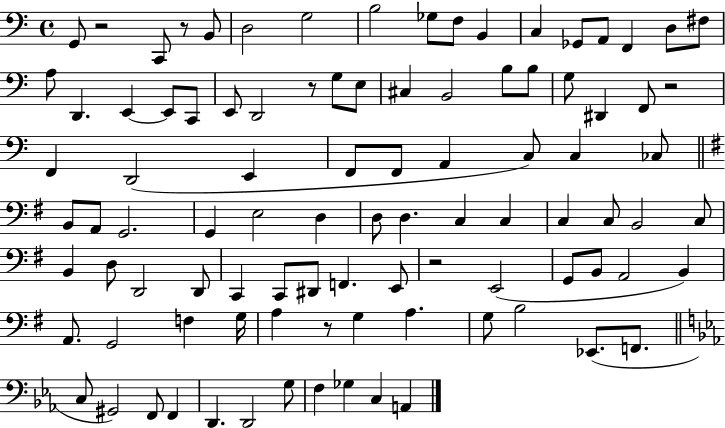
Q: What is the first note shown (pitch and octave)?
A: G2